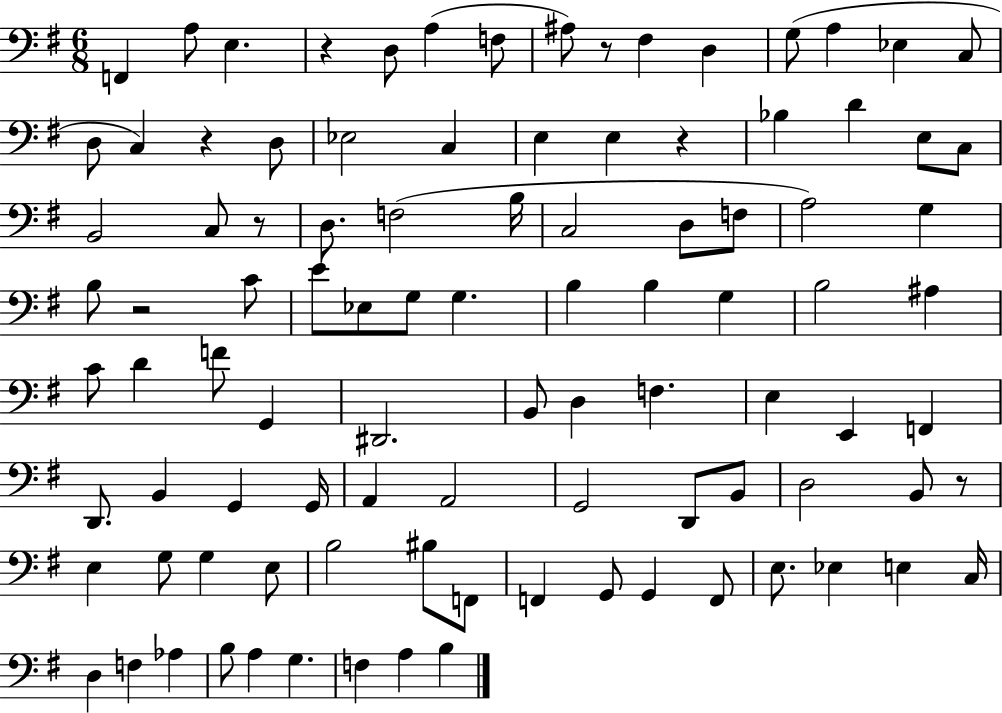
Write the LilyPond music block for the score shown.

{
  \clef bass
  \numericTimeSignature
  \time 6/8
  \key g \major
  f,4 a8 e4. | r4 d8 a4( f8 | ais8) r8 fis4 d4 | g8( a4 ees4 c8 | \break d8 c4) r4 d8 | ees2 c4 | e4 e4 r4 | bes4 d'4 e8 c8 | \break b,2 c8 r8 | d8. f2( b16 | c2 d8 f8 | a2) g4 | \break b8 r2 c'8 | e'8 ees8 g8 g4. | b4 b4 g4 | b2 ais4 | \break c'8 d'4 f'8 g,4 | dis,2. | b,8 d4 f4. | e4 e,4 f,4 | \break d,8. b,4 g,4 g,16 | a,4 a,2 | g,2 d,8 b,8 | d2 b,8 r8 | \break e4 g8 g4 e8 | b2 bis8 f,8 | f,4 g,8 g,4 f,8 | e8. ees4 e4 c16 | \break d4 f4 aes4 | b8 a4 g4. | f4 a4 b4 | \bar "|."
}